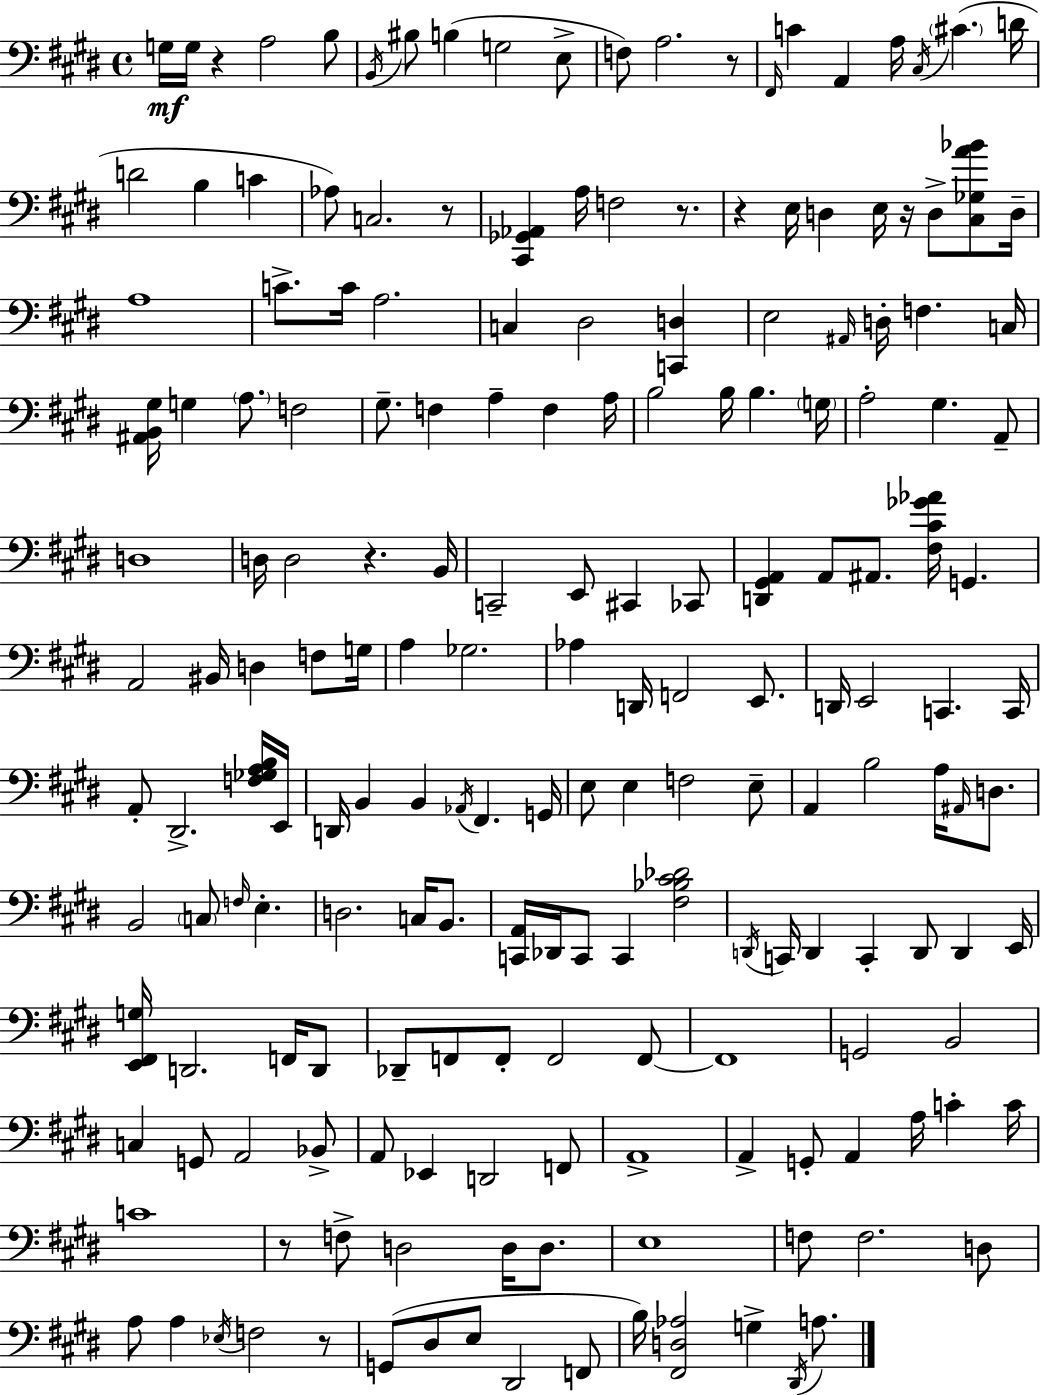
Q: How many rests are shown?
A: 9